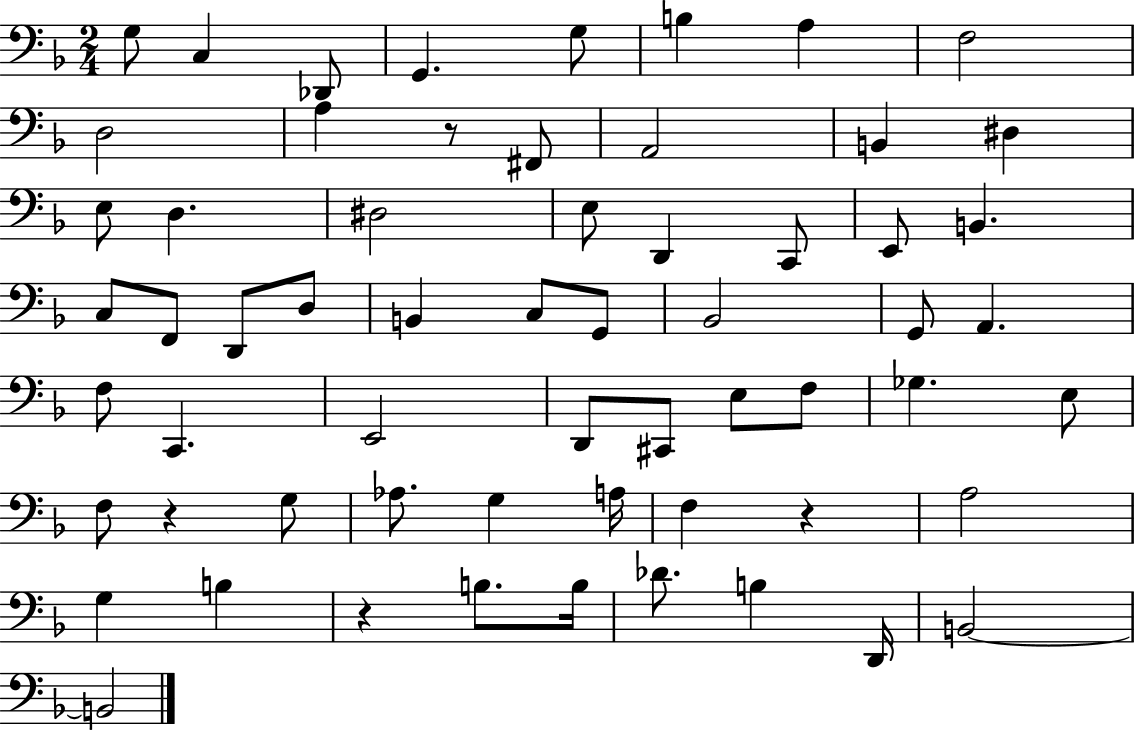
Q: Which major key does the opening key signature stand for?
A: F major